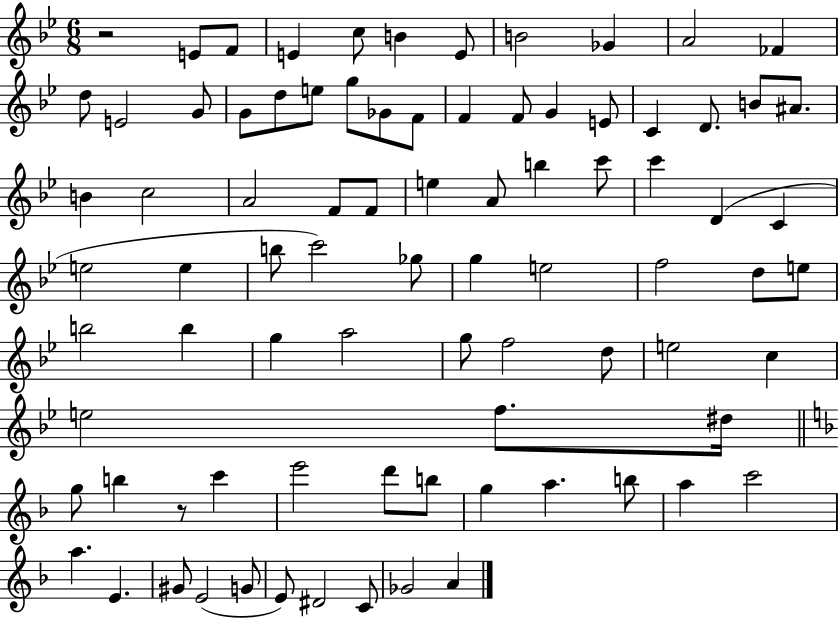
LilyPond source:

{
  \clef treble
  \numericTimeSignature
  \time 6/8
  \key bes \major
  r2 e'8 f'8 | e'4 c''8 b'4 e'8 | b'2 ges'4 | a'2 fes'4 | \break d''8 e'2 g'8 | g'8 d''8 e''8 g''8 ges'8 f'8 | f'4 f'8 g'4 e'8 | c'4 d'8. b'8 ais'8. | \break b'4 c''2 | a'2 f'8 f'8 | e''4 a'8 b''4 c'''8 | c'''4 d'4( c'4 | \break e''2 e''4 | b''8 c'''2) ges''8 | g''4 e''2 | f''2 d''8 e''8 | \break b''2 b''4 | g''4 a''2 | g''8 f''2 d''8 | e''2 c''4 | \break e''2 f''8. dis''16 | \bar "||" \break \key d \minor g''8 b''4 r8 c'''4 | e'''2 d'''8 b''8 | g''4 a''4. b''8 | a''4 c'''2 | \break a''4. e'4. | gis'8 e'2( g'8 | e'8) dis'2 c'8 | ges'2 a'4 | \break \bar "|."
}